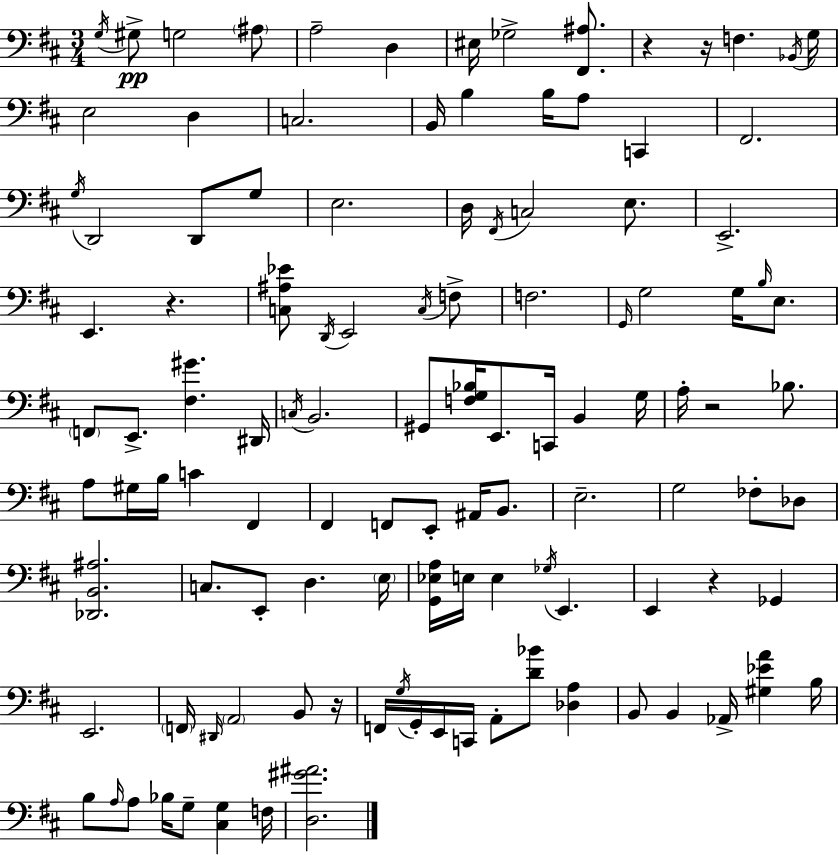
{
  \clef bass
  \numericTimeSignature
  \time 3/4
  \key d \major
  \acciaccatura { g16 }\pp gis8-> g2 \parenthesize ais8 | a2-- d4 | eis16 ges2-> <fis, ais>8. | r4 r16 f4. \acciaccatura { bes,16 } g16 | \break e2 d4 | c2. | b,16 b4 b16 a8 c,4 | fis,2. | \break \acciaccatura { g16 } d,2 d,8 g8 | e2. | d16 \acciaccatura { fis,16 } c2 e8. | e,2.-> | \break e,4. r4. | <c ais ees'>8 \acciaccatura { d,16 } e,2 \acciaccatura { c16 } f8-> | f2. | \grace { g,16 } g2 g16 \grace { b16 } e8. | \break \parenthesize f,8 e,8.-> <fis gis'>4. dis,16 | \acciaccatura { c16 } b,2. | gis,8 <f g bes>16 e,8. c,16 b,4 g16 | a16-. r2 bes8. | \break a8 gis16 b16 c'4 fis,4 | fis,4 f,8 e,8-. ais,16 b,8. | e2.-- | g2 fes8-. des8 | \break <des, b, ais>2. | c8. e,8-. d4. \parenthesize e16 | <g, ees a>16 e16 e4 \acciaccatura { ges16 } e,4. | e,4 r4 ges,4 | \break e,2. | \parenthesize f,16 \grace { dis,16 } \parenthesize a,2 b,8 r16 | f,16 \acciaccatura { g16 } g,16-. e,16 c,16 a,8-. <d' bes'>8 <des a>4 | b,8 b,4 aes,16-> <gis ees' a'>4 b16 | \break b8 \grace { a16 } a8 bes16 g8-- <cis g>4 f16 | <d gis' ais'>2. | \bar "|."
}